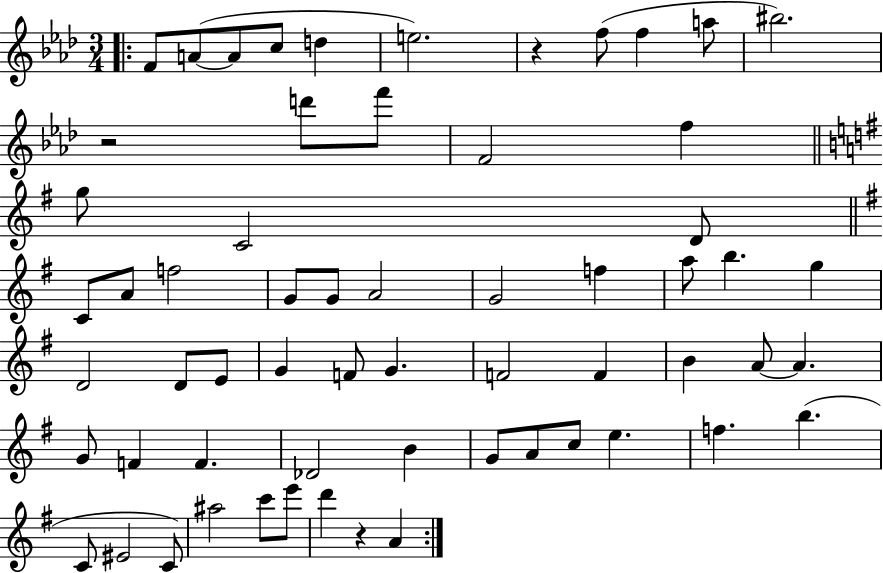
X:1
T:
M:3/4
L:1/8
K:Ab
|: F (=A- =A c =d2 | =e6) | z2 (f f2 =a | ^b6) |
z4 =d' f' | F4 f2 ||
K:G
g C4 D ||
K:G
C A =f4 | G G A4 | G4 =f2 | a b3 g2 |
D4 D E | G2 =F G3 | =F4 =F2 | B2 A- A3 |
G =F2 =F3 | _D4 B2 | G A c e3 | =f3 (b3 |
C ^E4 C) | ^a4 c' e' | d'2 z2 A2 :|